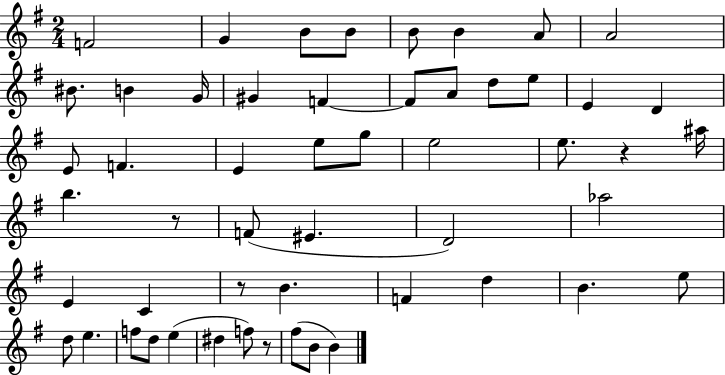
F4/h G4/q B4/e B4/e B4/e B4/q A4/e A4/h B#4/e. B4/q G4/s G#4/q F4/q F4/e A4/e D5/e E5/e E4/q D4/q E4/e F4/q. E4/q E5/e G5/e E5/h E5/e. R/q A#5/s B5/q. R/e F4/e E#4/q. D4/h Ab5/h E4/q C4/q R/e B4/q. F4/q D5/q B4/q. E5/e D5/e E5/q. F5/e D5/e E5/q D#5/q F5/e R/e F#5/e B4/e B4/q